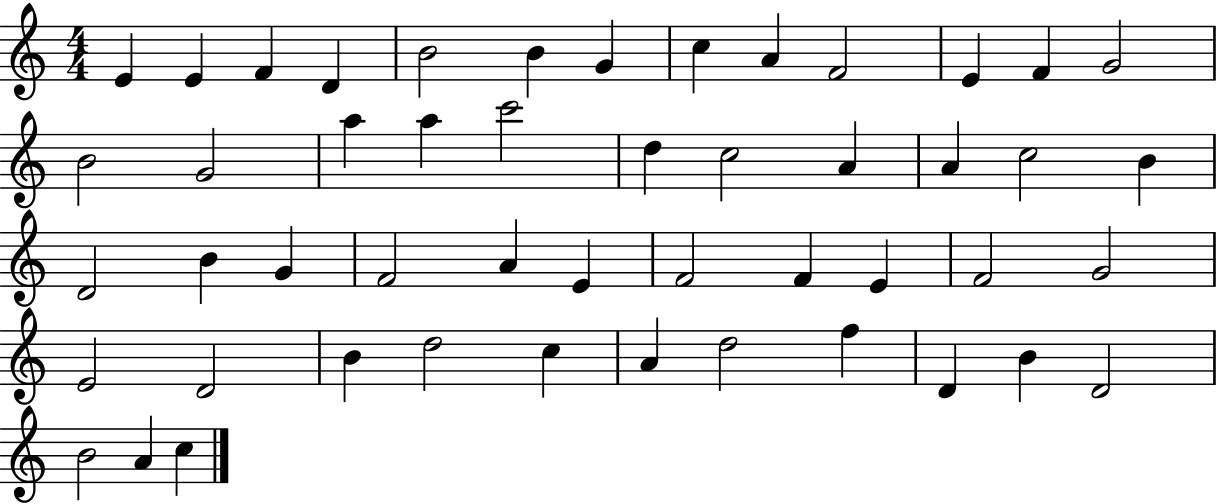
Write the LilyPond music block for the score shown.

{
  \clef treble
  \numericTimeSignature
  \time 4/4
  \key c \major
  e'4 e'4 f'4 d'4 | b'2 b'4 g'4 | c''4 a'4 f'2 | e'4 f'4 g'2 | \break b'2 g'2 | a''4 a''4 c'''2 | d''4 c''2 a'4 | a'4 c''2 b'4 | \break d'2 b'4 g'4 | f'2 a'4 e'4 | f'2 f'4 e'4 | f'2 g'2 | \break e'2 d'2 | b'4 d''2 c''4 | a'4 d''2 f''4 | d'4 b'4 d'2 | \break b'2 a'4 c''4 | \bar "|."
}